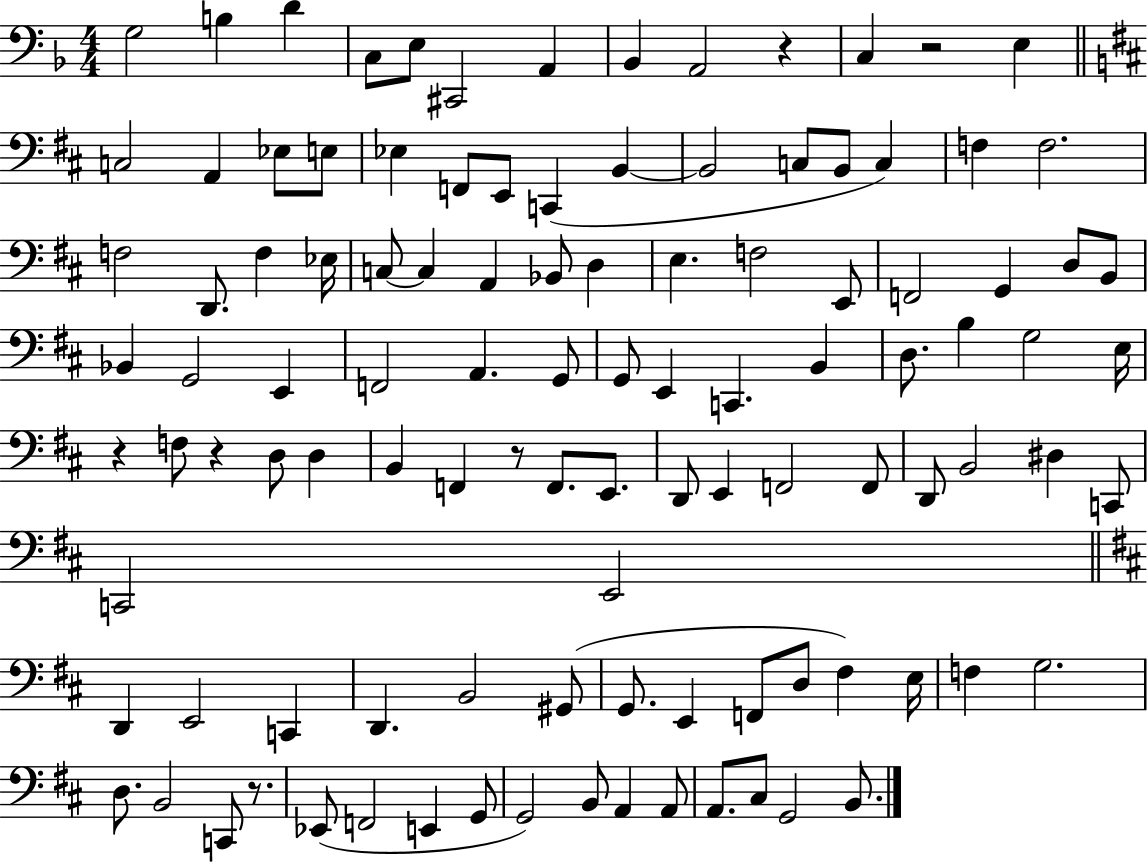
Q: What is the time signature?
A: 4/4